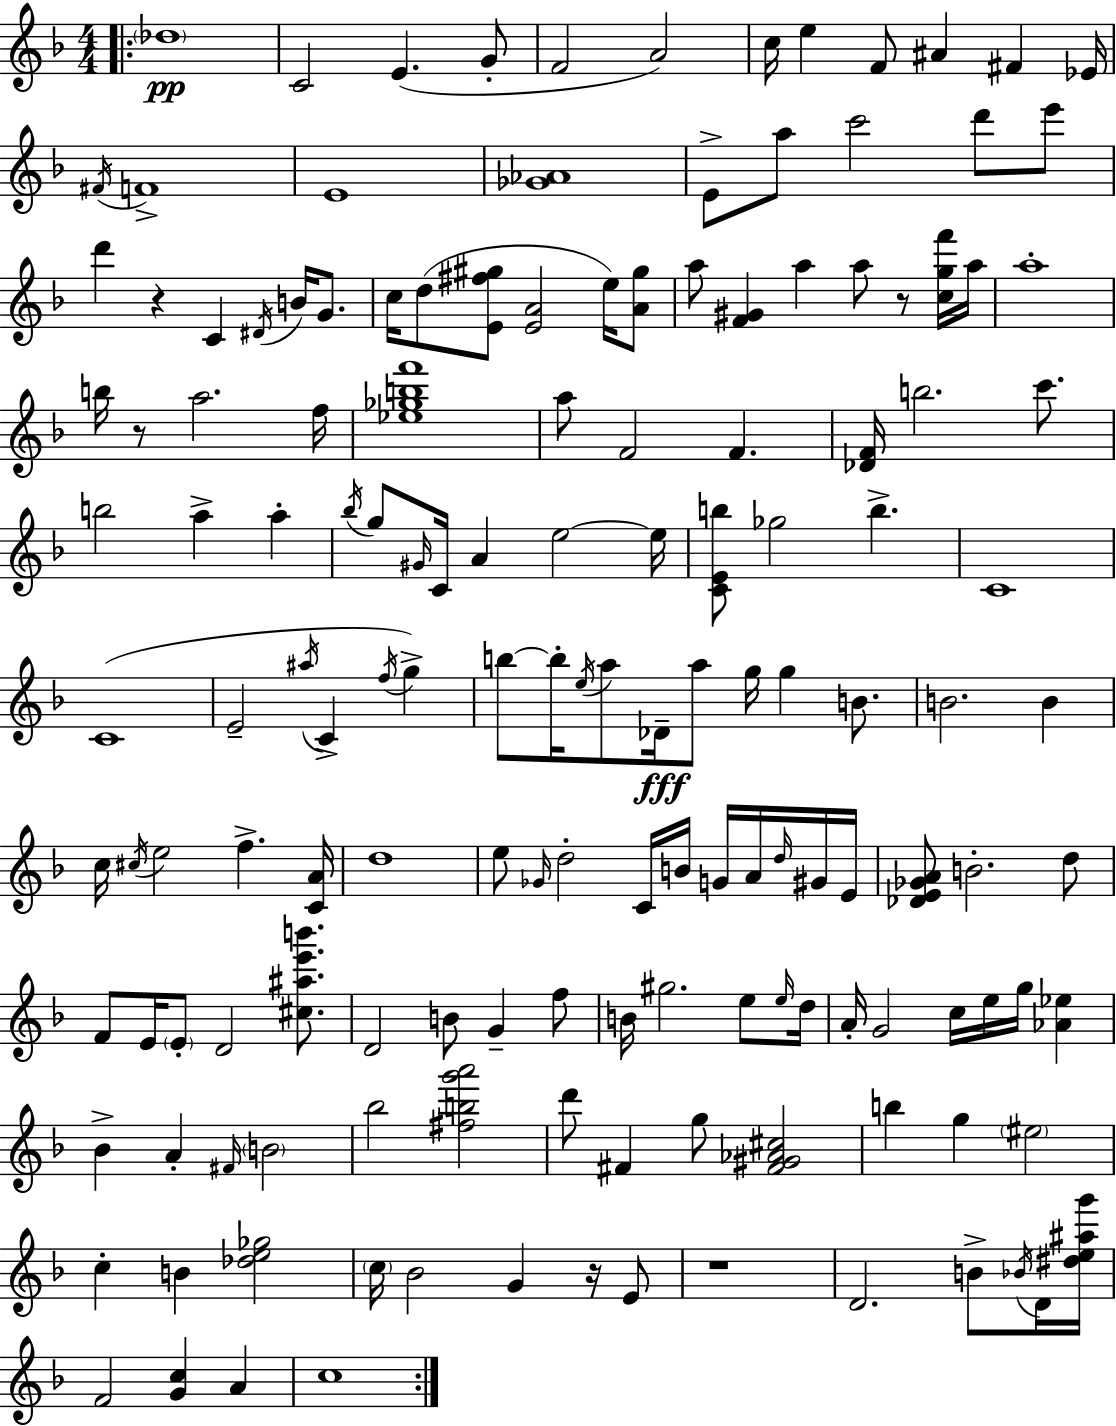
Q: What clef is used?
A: treble